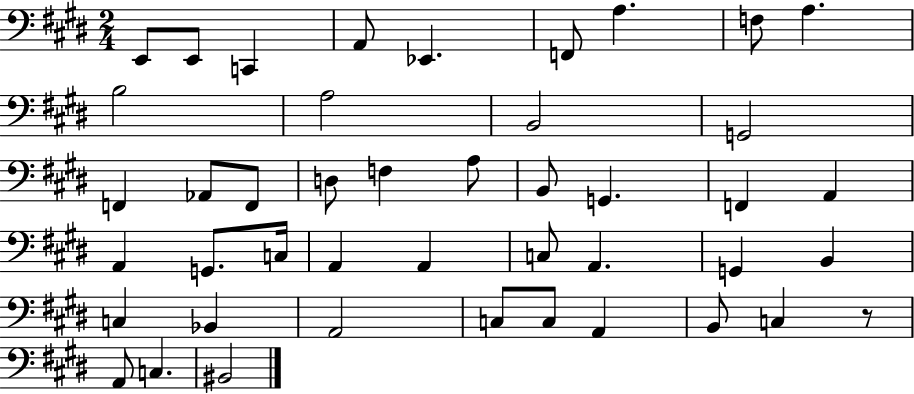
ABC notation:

X:1
T:
M:2/4
L:1/8
K:E clef=bass
E,, E,, =C,,2 | A,, _E,,3 | =F,, A,3 | =F, A,3 |
B,4 | A,4 | B,,4 | =G,,4 |
=F,,2 _A,, =F,, | =D, =F,2 A, | B,, =G,,3 | =F,,2 A,,2 |
A,,2 =G,,3/2 =C,/2 | A,,2 A,,2 | =C, A,,3 | =G,,2 B,,2 |
=C,2 _B,,2 | A,,4 | =C, =C, A,,2 | B,, =C,2 z |
A,, =C,3 | ^B,,4 |]